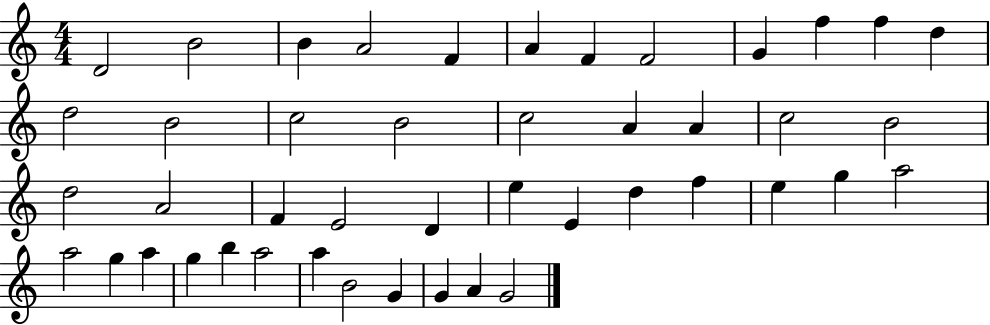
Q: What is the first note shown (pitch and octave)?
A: D4